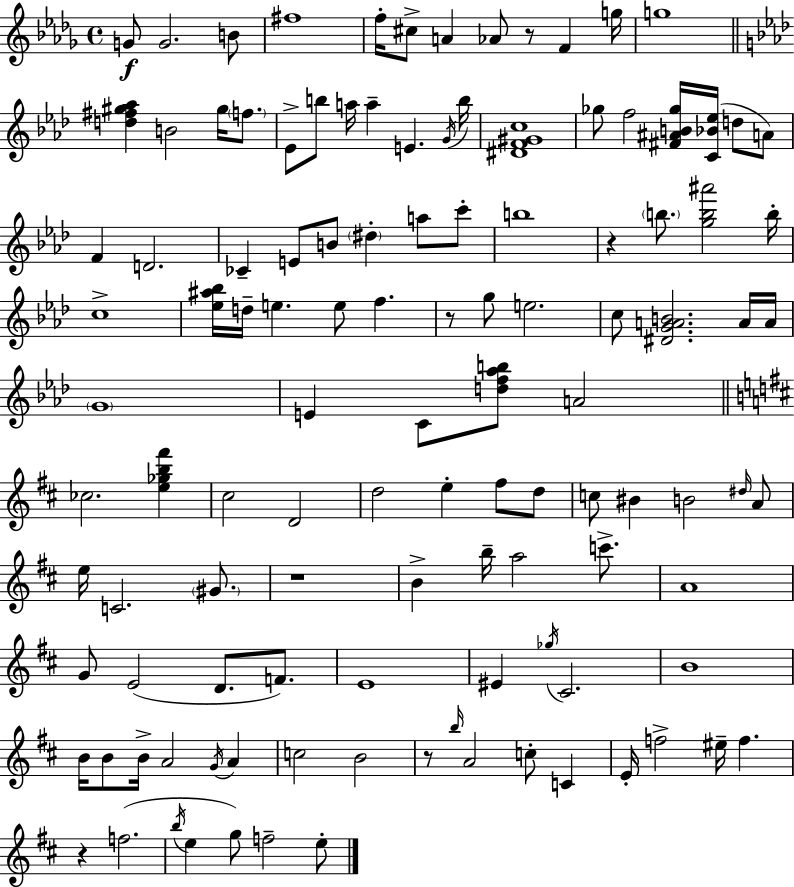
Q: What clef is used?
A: treble